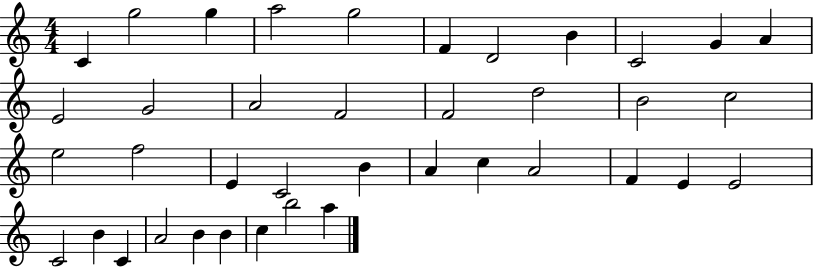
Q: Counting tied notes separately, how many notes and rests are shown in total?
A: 39